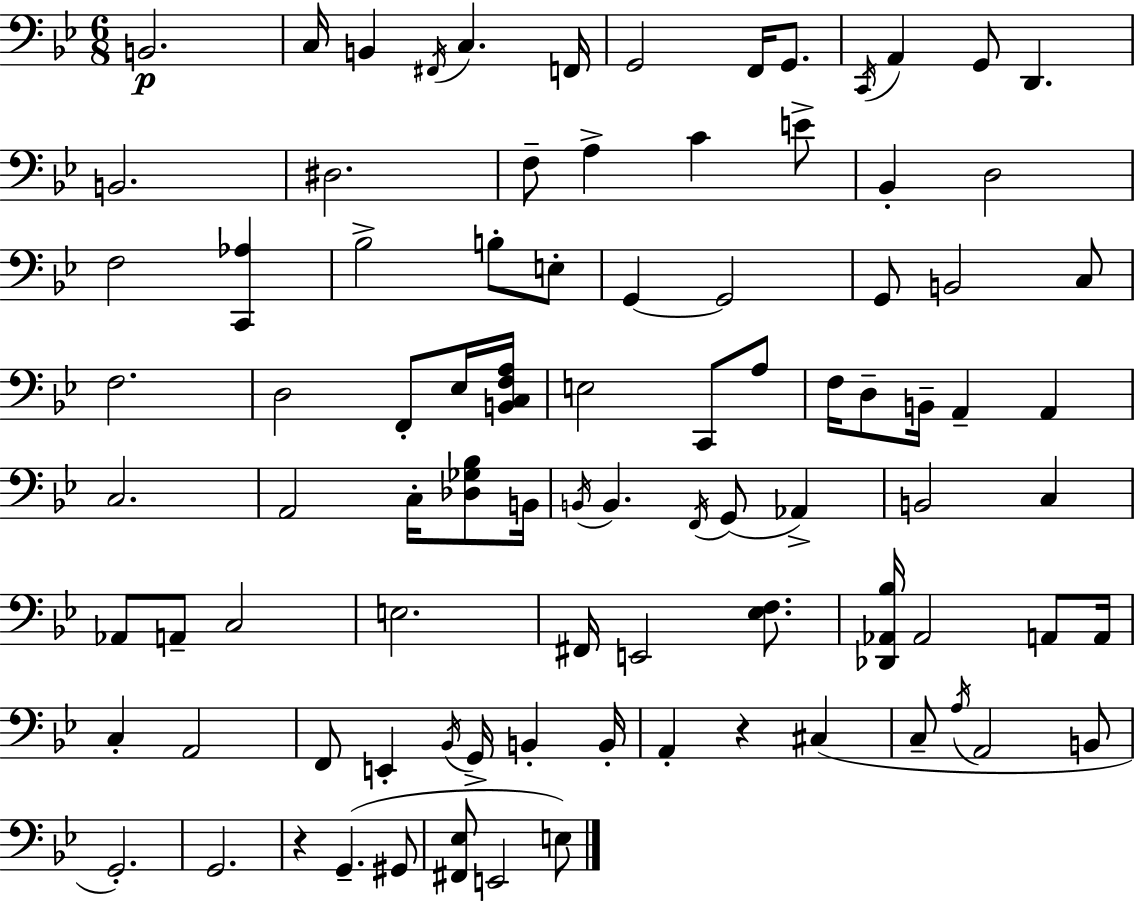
{
  \clef bass
  \numericTimeSignature
  \time 6/8
  \key g \minor
  b,2.\p | c16 b,4 \acciaccatura { fis,16 } c4. f,16 | g,2 f,16 g,8. | \acciaccatura { c,16 } a,4 g,8 d,4. | \break b,2. | dis2. | f8-- a4-> c'4 e'8-> | bes,4-. d2 | \break f2 <c, aes>4 | bes2-> b8-. e8-. | g,4~ g,2 | g,8 b,2 c8 | \break f2. | d2 f,8-. ees16 <b, c f a>16 | e2 c,8 a8 | f16 d8-- b,16-- a,4-- a,4 | \break c2. | a,2 c16-. <des ges bes>8 b,16 | \acciaccatura { b,16 } b,4. \acciaccatura { f,16 }( g,8 aes,4->) | b,2 c4 | \break aes,8 a,8-- c2 | e2. | fis,16 e,2 <ees f>8. | <des, aes, bes>16 aes,2 a,8 a,16 | \break c4-. a,2 | f,8 e,4-. \acciaccatura { bes,16 } g,16-> b,4-. b,16-. | a,4-. r4 cis4( | c8-- \acciaccatura { a16 } a,2 b,8 | \break g,2.-.) | g,2. | r4 g,4.--( gis,8 | <fis, ees>8 e,2 e8) | \break \bar "|."
}